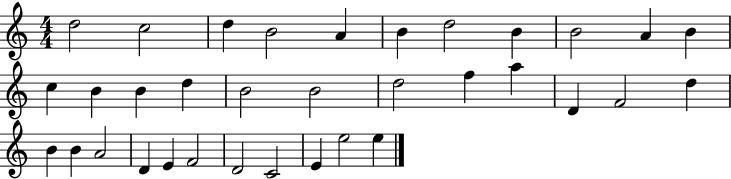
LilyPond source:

{
  \clef treble
  \numericTimeSignature
  \time 4/4
  \key c \major
  d''2 c''2 | d''4 b'2 a'4 | b'4 d''2 b'4 | b'2 a'4 b'4 | \break c''4 b'4 b'4 d''4 | b'2 b'2 | d''2 f''4 a''4 | d'4 f'2 d''4 | \break b'4 b'4 a'2 | d'4 e'4 f'2 | d'2 c'2 | e'4 e''2 e''4 | \break \bar "|."
}